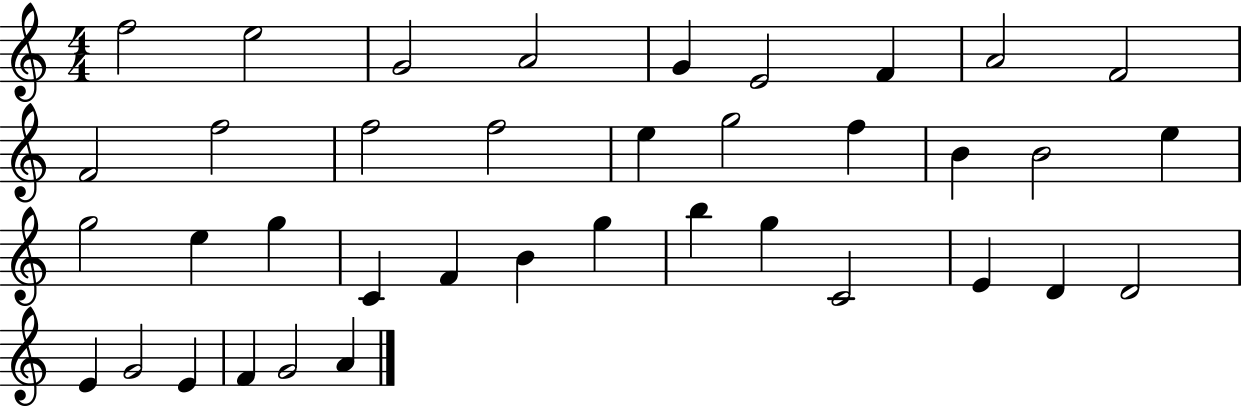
F5/h E5/h G4/h A4/h G4/q E4/h F4/q A4/h F4/h F4/h F5/h F5/h F5/h E5/q G5/h F5/q B4/q B4/h E5/q G5/h E5/q G5/q C4/q F4/q B4/q G5/q B5/q G5/q C4/h E4/q D4/q D4/h E4/q G4/h E4/q F4/q G4/h A4/q